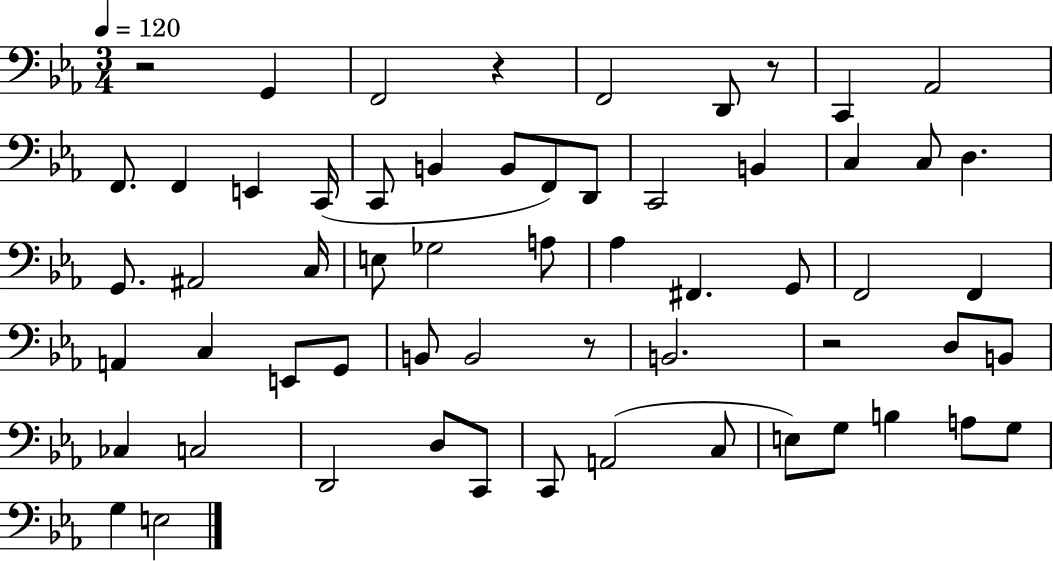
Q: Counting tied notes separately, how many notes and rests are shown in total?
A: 60